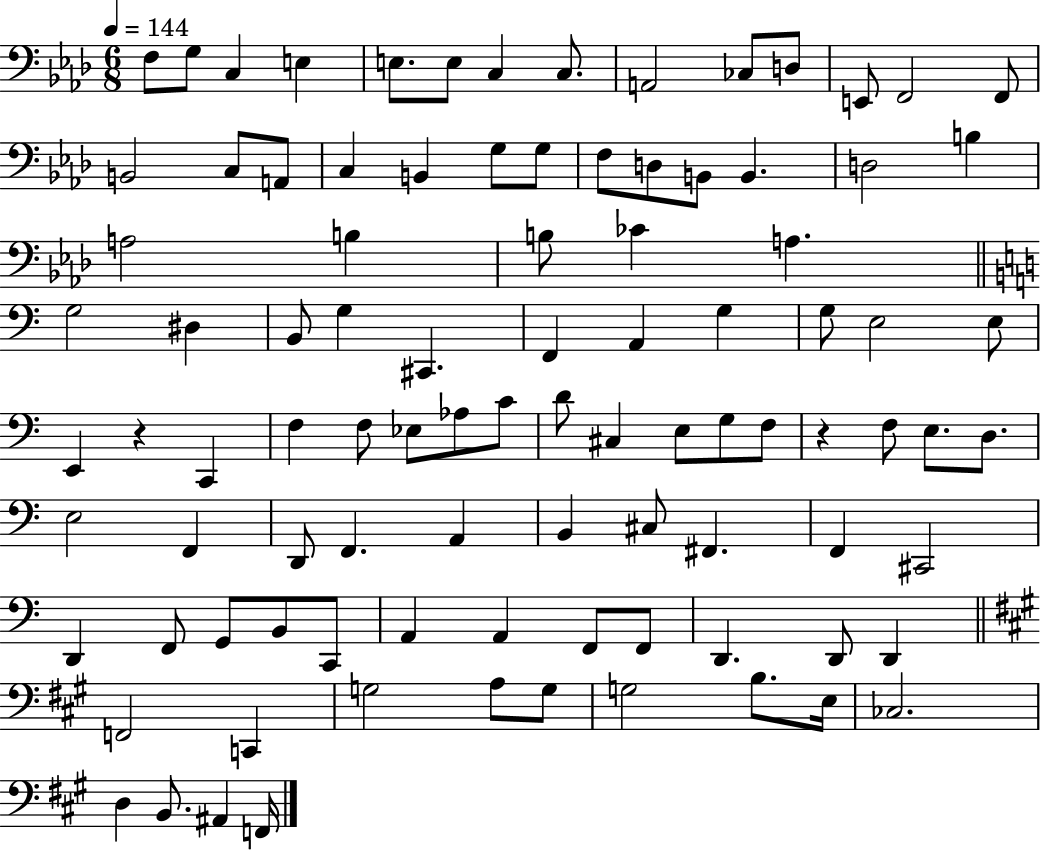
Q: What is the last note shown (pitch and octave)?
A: F2